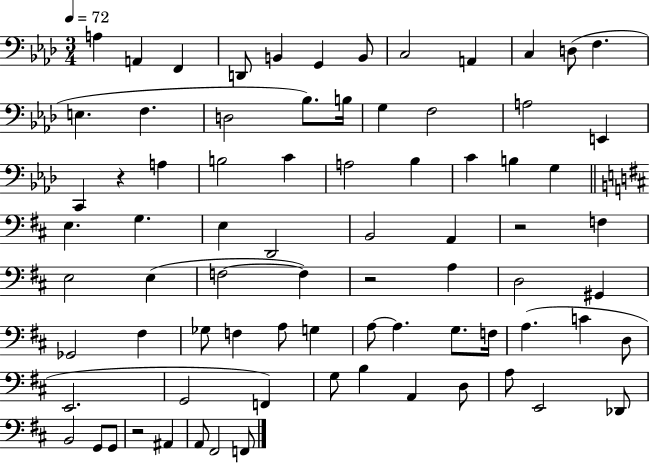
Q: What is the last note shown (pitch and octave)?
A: F2